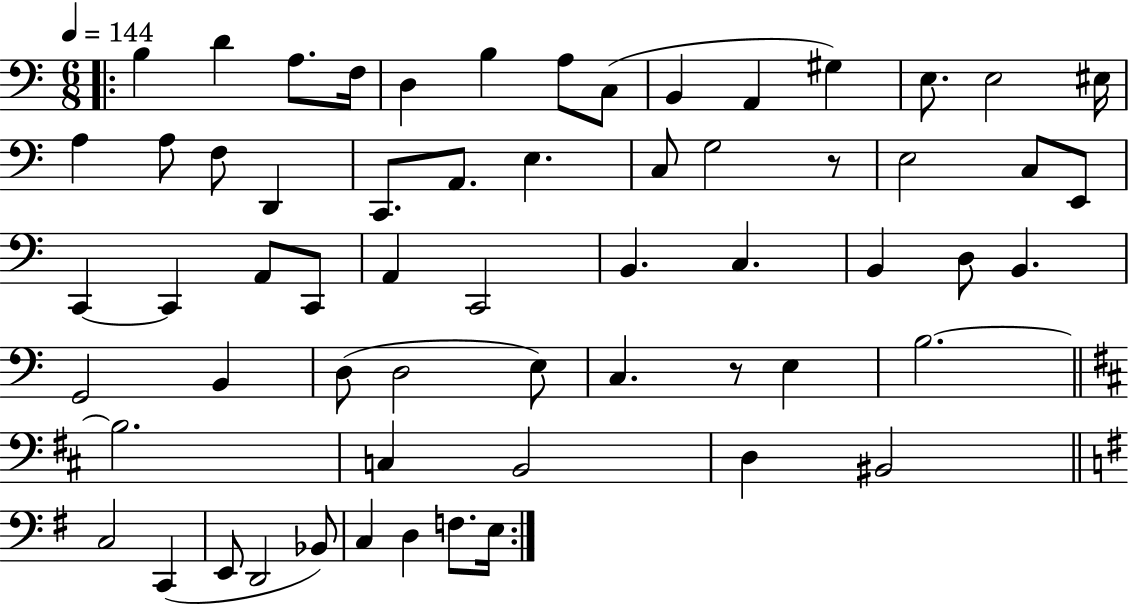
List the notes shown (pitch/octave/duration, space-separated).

B3/q D4/q A3/e. F3/s D3/q B3/q A3/e C3/e B2/q A2/q G#3/q E3/e. E3/h E#3/s A3/q A3/e F3/e D2/q C2/e. A2/e. E3/q. C3/e G3/h R/e E3/h C3/e E2/e C2/q C2/q A2/e C2/e A2/q C2/h B2/q. C3/q. B2/q D3/e B2/q. G2/h B2/q D3/e D3/h E3/e C3/q. R/e E3/q B3/h. B3/h. C3/q B2/h D3/q B#2/h C3/h C2/q E2/e D2/h Bb2/e C3/q D3/q F3/e. E3/s